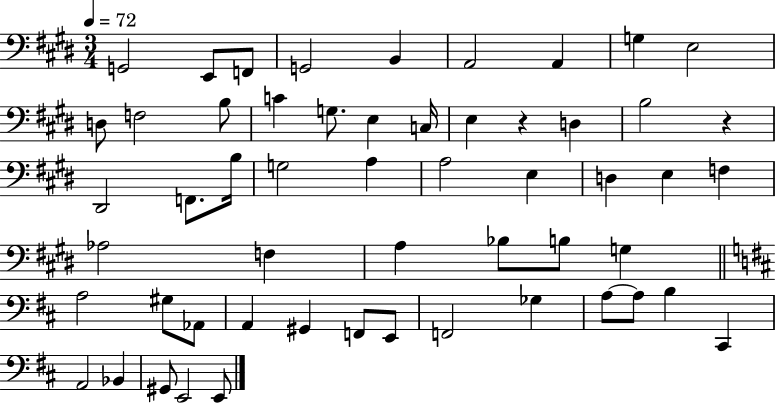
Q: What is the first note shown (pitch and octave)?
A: G2